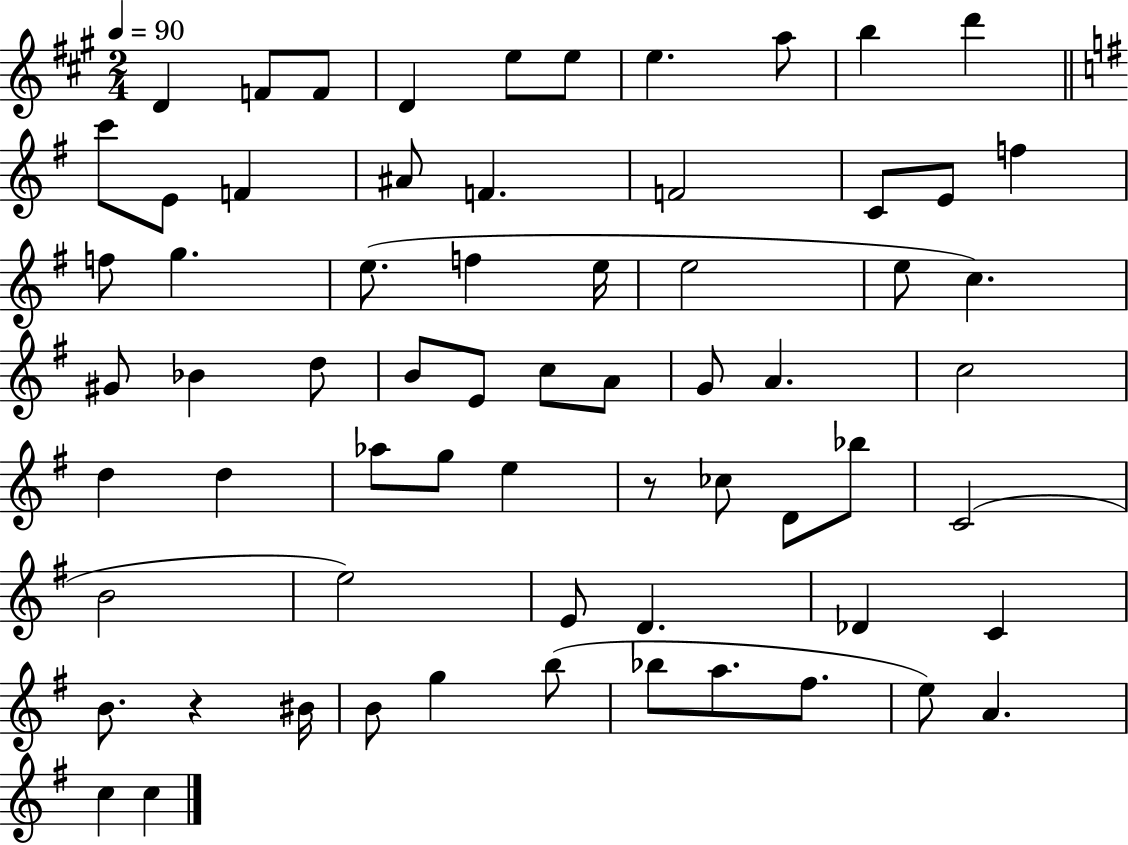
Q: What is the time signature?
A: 2/4